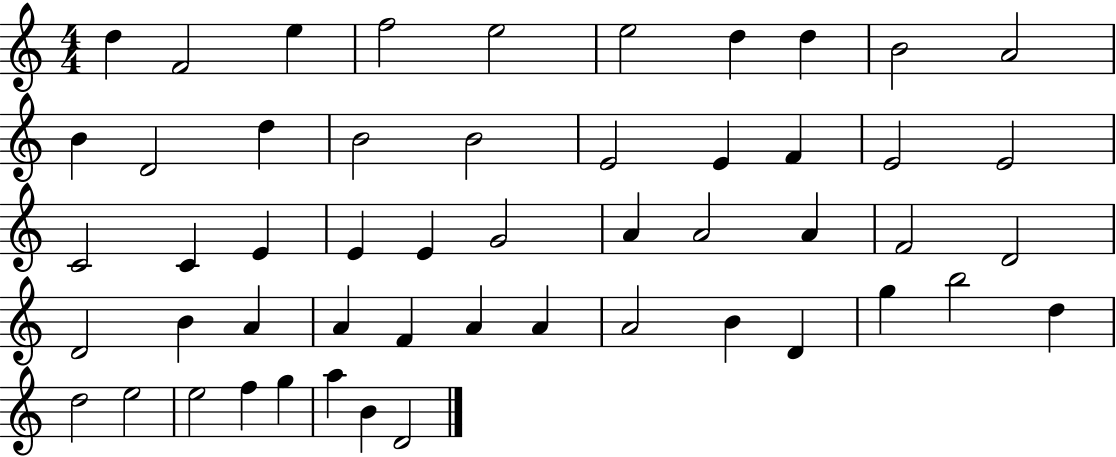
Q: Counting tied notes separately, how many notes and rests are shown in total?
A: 52